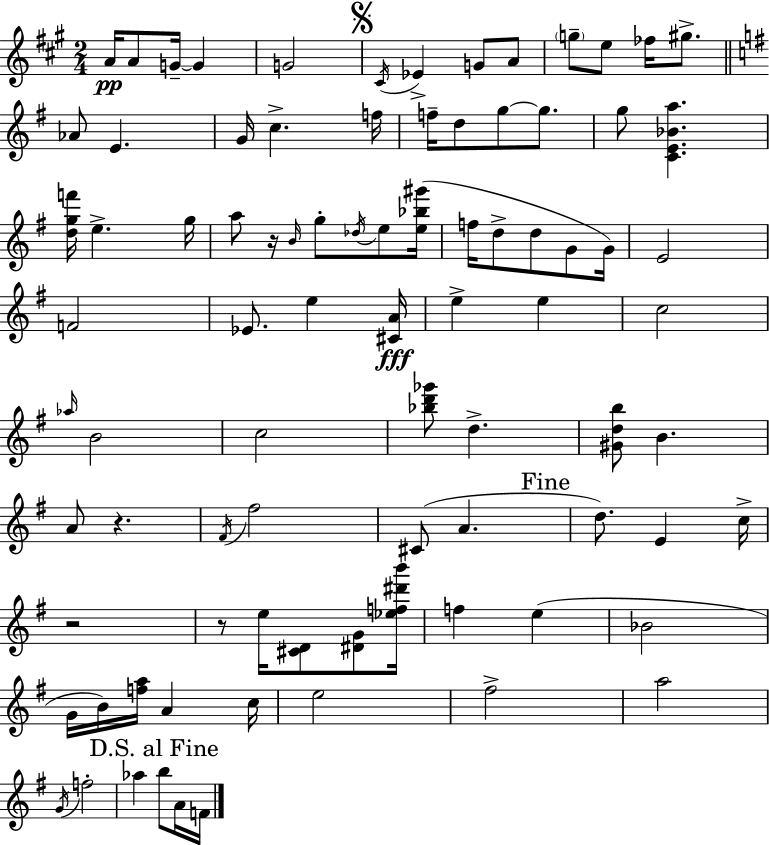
X:1
T:
M:2/4
L:1/8
K:A
!pp!A/2 A !tenuto!=G/2- =G2 | =G4 !segno!| {/C/2} !accent!_E2 =G A | !tenuto!=g e _f/2 !accent!^g3/2 ||
K:G
_A E3 | G/2 !accent!c3 =f/2 | !tenuto!=f/2 d g- g3/2 | g [CE_Ba]3 |
[dg=f']/2 !accent!e3 g/2 | a z/2 {B/2} .g {/_d/2} e ([e_b^g']/2 | =f/2 !accent!d d G G/2) | E4 |
=F4 | _E3/2 =e2 !fff![^CA]/2 | !accent!e2 e2 | c4 |
{_a/2} B4 | c4 | [_bd'_g'] !accent!d3 | [^Gdb] B3 |
A z3 | {/F/2} f4 | (^C A3 "^Fine"| d3/2) E2 !accent!c/2 |
z4 | z e/2 [^CD] [^DG] [_e=f^d'b']/2 | =f2 (e2 | _B4 |
G/2 B/2) [=fa]/2 A2 c/2 | e4 | !accent!f4 | a4 |
{/G/2} .=f4 | _a2 b =A/2 =F/2 "^D.S. al Fine"|]